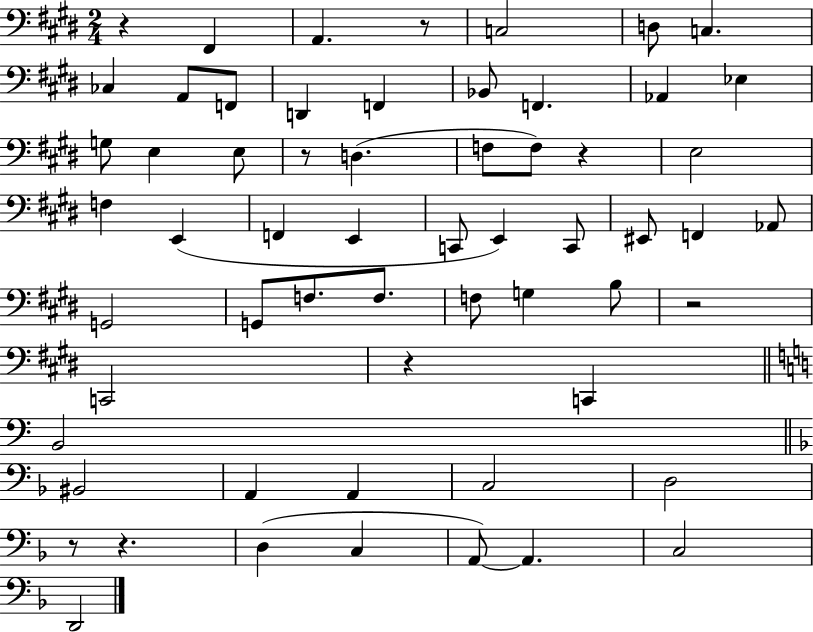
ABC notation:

X:1
T:
M:2/4
L:1/8
K:E clef=bass
z2 F,,2 | A,,3 z | =C,4 | =D, =C,3 |
_C,2 A,, =F,, | =D,,2 =F,,2 | _B,, =F,,3 | _A,,2 _E,2 |
=G, E,2 E, | z (=D,3 | =F, =F,) z2 | E,4 |
=F,2 (E,,2 | =F,,2 E,,2 | =C,, E,,2) =C,, | ^E,, =F,,2 _A,, |
=G,,4 | =G,, =F,3/2 =F,3/2 | =F, =G,2 B, | z4 |
=C,,4 | z2 =C,,2 ||
K:C clef=bass
B,,4 ||
K:F clef=bass
^B,,4 | A,,2 A,,2 | C,4 | D,4 |
z z3 | (D,2 C,2 | A,,-) A,,3 | C,4 |
D,,4 |]